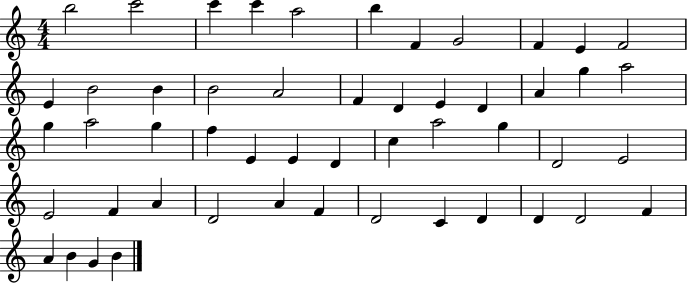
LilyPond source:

{
  \clef treble
  \numericTimeSignature
  \time 4/4
  \key c \major
  b''2 c'''2 | c'''4 c'''4 a''2 | b''4 f'4 g'2 | f'4 e'4 f'2 | \break e'4 b'2 b'4 | b'2 a'2 | f'4 d'4 e'4 d'4 | a'4 g''4 a''2 | \break g''4 a''2 g''4 | f''4 e'4 e'4 d'4 | c''4 a''2 g''4 | d'2 e'2 | \break e'2 f'4 a'4 | d'2 a'4 f'4 | d'2 c'4 d'4 | d'4 d'2 f'4 | \break a'4 b'4 g'4 b'4 | \bar "|."
}